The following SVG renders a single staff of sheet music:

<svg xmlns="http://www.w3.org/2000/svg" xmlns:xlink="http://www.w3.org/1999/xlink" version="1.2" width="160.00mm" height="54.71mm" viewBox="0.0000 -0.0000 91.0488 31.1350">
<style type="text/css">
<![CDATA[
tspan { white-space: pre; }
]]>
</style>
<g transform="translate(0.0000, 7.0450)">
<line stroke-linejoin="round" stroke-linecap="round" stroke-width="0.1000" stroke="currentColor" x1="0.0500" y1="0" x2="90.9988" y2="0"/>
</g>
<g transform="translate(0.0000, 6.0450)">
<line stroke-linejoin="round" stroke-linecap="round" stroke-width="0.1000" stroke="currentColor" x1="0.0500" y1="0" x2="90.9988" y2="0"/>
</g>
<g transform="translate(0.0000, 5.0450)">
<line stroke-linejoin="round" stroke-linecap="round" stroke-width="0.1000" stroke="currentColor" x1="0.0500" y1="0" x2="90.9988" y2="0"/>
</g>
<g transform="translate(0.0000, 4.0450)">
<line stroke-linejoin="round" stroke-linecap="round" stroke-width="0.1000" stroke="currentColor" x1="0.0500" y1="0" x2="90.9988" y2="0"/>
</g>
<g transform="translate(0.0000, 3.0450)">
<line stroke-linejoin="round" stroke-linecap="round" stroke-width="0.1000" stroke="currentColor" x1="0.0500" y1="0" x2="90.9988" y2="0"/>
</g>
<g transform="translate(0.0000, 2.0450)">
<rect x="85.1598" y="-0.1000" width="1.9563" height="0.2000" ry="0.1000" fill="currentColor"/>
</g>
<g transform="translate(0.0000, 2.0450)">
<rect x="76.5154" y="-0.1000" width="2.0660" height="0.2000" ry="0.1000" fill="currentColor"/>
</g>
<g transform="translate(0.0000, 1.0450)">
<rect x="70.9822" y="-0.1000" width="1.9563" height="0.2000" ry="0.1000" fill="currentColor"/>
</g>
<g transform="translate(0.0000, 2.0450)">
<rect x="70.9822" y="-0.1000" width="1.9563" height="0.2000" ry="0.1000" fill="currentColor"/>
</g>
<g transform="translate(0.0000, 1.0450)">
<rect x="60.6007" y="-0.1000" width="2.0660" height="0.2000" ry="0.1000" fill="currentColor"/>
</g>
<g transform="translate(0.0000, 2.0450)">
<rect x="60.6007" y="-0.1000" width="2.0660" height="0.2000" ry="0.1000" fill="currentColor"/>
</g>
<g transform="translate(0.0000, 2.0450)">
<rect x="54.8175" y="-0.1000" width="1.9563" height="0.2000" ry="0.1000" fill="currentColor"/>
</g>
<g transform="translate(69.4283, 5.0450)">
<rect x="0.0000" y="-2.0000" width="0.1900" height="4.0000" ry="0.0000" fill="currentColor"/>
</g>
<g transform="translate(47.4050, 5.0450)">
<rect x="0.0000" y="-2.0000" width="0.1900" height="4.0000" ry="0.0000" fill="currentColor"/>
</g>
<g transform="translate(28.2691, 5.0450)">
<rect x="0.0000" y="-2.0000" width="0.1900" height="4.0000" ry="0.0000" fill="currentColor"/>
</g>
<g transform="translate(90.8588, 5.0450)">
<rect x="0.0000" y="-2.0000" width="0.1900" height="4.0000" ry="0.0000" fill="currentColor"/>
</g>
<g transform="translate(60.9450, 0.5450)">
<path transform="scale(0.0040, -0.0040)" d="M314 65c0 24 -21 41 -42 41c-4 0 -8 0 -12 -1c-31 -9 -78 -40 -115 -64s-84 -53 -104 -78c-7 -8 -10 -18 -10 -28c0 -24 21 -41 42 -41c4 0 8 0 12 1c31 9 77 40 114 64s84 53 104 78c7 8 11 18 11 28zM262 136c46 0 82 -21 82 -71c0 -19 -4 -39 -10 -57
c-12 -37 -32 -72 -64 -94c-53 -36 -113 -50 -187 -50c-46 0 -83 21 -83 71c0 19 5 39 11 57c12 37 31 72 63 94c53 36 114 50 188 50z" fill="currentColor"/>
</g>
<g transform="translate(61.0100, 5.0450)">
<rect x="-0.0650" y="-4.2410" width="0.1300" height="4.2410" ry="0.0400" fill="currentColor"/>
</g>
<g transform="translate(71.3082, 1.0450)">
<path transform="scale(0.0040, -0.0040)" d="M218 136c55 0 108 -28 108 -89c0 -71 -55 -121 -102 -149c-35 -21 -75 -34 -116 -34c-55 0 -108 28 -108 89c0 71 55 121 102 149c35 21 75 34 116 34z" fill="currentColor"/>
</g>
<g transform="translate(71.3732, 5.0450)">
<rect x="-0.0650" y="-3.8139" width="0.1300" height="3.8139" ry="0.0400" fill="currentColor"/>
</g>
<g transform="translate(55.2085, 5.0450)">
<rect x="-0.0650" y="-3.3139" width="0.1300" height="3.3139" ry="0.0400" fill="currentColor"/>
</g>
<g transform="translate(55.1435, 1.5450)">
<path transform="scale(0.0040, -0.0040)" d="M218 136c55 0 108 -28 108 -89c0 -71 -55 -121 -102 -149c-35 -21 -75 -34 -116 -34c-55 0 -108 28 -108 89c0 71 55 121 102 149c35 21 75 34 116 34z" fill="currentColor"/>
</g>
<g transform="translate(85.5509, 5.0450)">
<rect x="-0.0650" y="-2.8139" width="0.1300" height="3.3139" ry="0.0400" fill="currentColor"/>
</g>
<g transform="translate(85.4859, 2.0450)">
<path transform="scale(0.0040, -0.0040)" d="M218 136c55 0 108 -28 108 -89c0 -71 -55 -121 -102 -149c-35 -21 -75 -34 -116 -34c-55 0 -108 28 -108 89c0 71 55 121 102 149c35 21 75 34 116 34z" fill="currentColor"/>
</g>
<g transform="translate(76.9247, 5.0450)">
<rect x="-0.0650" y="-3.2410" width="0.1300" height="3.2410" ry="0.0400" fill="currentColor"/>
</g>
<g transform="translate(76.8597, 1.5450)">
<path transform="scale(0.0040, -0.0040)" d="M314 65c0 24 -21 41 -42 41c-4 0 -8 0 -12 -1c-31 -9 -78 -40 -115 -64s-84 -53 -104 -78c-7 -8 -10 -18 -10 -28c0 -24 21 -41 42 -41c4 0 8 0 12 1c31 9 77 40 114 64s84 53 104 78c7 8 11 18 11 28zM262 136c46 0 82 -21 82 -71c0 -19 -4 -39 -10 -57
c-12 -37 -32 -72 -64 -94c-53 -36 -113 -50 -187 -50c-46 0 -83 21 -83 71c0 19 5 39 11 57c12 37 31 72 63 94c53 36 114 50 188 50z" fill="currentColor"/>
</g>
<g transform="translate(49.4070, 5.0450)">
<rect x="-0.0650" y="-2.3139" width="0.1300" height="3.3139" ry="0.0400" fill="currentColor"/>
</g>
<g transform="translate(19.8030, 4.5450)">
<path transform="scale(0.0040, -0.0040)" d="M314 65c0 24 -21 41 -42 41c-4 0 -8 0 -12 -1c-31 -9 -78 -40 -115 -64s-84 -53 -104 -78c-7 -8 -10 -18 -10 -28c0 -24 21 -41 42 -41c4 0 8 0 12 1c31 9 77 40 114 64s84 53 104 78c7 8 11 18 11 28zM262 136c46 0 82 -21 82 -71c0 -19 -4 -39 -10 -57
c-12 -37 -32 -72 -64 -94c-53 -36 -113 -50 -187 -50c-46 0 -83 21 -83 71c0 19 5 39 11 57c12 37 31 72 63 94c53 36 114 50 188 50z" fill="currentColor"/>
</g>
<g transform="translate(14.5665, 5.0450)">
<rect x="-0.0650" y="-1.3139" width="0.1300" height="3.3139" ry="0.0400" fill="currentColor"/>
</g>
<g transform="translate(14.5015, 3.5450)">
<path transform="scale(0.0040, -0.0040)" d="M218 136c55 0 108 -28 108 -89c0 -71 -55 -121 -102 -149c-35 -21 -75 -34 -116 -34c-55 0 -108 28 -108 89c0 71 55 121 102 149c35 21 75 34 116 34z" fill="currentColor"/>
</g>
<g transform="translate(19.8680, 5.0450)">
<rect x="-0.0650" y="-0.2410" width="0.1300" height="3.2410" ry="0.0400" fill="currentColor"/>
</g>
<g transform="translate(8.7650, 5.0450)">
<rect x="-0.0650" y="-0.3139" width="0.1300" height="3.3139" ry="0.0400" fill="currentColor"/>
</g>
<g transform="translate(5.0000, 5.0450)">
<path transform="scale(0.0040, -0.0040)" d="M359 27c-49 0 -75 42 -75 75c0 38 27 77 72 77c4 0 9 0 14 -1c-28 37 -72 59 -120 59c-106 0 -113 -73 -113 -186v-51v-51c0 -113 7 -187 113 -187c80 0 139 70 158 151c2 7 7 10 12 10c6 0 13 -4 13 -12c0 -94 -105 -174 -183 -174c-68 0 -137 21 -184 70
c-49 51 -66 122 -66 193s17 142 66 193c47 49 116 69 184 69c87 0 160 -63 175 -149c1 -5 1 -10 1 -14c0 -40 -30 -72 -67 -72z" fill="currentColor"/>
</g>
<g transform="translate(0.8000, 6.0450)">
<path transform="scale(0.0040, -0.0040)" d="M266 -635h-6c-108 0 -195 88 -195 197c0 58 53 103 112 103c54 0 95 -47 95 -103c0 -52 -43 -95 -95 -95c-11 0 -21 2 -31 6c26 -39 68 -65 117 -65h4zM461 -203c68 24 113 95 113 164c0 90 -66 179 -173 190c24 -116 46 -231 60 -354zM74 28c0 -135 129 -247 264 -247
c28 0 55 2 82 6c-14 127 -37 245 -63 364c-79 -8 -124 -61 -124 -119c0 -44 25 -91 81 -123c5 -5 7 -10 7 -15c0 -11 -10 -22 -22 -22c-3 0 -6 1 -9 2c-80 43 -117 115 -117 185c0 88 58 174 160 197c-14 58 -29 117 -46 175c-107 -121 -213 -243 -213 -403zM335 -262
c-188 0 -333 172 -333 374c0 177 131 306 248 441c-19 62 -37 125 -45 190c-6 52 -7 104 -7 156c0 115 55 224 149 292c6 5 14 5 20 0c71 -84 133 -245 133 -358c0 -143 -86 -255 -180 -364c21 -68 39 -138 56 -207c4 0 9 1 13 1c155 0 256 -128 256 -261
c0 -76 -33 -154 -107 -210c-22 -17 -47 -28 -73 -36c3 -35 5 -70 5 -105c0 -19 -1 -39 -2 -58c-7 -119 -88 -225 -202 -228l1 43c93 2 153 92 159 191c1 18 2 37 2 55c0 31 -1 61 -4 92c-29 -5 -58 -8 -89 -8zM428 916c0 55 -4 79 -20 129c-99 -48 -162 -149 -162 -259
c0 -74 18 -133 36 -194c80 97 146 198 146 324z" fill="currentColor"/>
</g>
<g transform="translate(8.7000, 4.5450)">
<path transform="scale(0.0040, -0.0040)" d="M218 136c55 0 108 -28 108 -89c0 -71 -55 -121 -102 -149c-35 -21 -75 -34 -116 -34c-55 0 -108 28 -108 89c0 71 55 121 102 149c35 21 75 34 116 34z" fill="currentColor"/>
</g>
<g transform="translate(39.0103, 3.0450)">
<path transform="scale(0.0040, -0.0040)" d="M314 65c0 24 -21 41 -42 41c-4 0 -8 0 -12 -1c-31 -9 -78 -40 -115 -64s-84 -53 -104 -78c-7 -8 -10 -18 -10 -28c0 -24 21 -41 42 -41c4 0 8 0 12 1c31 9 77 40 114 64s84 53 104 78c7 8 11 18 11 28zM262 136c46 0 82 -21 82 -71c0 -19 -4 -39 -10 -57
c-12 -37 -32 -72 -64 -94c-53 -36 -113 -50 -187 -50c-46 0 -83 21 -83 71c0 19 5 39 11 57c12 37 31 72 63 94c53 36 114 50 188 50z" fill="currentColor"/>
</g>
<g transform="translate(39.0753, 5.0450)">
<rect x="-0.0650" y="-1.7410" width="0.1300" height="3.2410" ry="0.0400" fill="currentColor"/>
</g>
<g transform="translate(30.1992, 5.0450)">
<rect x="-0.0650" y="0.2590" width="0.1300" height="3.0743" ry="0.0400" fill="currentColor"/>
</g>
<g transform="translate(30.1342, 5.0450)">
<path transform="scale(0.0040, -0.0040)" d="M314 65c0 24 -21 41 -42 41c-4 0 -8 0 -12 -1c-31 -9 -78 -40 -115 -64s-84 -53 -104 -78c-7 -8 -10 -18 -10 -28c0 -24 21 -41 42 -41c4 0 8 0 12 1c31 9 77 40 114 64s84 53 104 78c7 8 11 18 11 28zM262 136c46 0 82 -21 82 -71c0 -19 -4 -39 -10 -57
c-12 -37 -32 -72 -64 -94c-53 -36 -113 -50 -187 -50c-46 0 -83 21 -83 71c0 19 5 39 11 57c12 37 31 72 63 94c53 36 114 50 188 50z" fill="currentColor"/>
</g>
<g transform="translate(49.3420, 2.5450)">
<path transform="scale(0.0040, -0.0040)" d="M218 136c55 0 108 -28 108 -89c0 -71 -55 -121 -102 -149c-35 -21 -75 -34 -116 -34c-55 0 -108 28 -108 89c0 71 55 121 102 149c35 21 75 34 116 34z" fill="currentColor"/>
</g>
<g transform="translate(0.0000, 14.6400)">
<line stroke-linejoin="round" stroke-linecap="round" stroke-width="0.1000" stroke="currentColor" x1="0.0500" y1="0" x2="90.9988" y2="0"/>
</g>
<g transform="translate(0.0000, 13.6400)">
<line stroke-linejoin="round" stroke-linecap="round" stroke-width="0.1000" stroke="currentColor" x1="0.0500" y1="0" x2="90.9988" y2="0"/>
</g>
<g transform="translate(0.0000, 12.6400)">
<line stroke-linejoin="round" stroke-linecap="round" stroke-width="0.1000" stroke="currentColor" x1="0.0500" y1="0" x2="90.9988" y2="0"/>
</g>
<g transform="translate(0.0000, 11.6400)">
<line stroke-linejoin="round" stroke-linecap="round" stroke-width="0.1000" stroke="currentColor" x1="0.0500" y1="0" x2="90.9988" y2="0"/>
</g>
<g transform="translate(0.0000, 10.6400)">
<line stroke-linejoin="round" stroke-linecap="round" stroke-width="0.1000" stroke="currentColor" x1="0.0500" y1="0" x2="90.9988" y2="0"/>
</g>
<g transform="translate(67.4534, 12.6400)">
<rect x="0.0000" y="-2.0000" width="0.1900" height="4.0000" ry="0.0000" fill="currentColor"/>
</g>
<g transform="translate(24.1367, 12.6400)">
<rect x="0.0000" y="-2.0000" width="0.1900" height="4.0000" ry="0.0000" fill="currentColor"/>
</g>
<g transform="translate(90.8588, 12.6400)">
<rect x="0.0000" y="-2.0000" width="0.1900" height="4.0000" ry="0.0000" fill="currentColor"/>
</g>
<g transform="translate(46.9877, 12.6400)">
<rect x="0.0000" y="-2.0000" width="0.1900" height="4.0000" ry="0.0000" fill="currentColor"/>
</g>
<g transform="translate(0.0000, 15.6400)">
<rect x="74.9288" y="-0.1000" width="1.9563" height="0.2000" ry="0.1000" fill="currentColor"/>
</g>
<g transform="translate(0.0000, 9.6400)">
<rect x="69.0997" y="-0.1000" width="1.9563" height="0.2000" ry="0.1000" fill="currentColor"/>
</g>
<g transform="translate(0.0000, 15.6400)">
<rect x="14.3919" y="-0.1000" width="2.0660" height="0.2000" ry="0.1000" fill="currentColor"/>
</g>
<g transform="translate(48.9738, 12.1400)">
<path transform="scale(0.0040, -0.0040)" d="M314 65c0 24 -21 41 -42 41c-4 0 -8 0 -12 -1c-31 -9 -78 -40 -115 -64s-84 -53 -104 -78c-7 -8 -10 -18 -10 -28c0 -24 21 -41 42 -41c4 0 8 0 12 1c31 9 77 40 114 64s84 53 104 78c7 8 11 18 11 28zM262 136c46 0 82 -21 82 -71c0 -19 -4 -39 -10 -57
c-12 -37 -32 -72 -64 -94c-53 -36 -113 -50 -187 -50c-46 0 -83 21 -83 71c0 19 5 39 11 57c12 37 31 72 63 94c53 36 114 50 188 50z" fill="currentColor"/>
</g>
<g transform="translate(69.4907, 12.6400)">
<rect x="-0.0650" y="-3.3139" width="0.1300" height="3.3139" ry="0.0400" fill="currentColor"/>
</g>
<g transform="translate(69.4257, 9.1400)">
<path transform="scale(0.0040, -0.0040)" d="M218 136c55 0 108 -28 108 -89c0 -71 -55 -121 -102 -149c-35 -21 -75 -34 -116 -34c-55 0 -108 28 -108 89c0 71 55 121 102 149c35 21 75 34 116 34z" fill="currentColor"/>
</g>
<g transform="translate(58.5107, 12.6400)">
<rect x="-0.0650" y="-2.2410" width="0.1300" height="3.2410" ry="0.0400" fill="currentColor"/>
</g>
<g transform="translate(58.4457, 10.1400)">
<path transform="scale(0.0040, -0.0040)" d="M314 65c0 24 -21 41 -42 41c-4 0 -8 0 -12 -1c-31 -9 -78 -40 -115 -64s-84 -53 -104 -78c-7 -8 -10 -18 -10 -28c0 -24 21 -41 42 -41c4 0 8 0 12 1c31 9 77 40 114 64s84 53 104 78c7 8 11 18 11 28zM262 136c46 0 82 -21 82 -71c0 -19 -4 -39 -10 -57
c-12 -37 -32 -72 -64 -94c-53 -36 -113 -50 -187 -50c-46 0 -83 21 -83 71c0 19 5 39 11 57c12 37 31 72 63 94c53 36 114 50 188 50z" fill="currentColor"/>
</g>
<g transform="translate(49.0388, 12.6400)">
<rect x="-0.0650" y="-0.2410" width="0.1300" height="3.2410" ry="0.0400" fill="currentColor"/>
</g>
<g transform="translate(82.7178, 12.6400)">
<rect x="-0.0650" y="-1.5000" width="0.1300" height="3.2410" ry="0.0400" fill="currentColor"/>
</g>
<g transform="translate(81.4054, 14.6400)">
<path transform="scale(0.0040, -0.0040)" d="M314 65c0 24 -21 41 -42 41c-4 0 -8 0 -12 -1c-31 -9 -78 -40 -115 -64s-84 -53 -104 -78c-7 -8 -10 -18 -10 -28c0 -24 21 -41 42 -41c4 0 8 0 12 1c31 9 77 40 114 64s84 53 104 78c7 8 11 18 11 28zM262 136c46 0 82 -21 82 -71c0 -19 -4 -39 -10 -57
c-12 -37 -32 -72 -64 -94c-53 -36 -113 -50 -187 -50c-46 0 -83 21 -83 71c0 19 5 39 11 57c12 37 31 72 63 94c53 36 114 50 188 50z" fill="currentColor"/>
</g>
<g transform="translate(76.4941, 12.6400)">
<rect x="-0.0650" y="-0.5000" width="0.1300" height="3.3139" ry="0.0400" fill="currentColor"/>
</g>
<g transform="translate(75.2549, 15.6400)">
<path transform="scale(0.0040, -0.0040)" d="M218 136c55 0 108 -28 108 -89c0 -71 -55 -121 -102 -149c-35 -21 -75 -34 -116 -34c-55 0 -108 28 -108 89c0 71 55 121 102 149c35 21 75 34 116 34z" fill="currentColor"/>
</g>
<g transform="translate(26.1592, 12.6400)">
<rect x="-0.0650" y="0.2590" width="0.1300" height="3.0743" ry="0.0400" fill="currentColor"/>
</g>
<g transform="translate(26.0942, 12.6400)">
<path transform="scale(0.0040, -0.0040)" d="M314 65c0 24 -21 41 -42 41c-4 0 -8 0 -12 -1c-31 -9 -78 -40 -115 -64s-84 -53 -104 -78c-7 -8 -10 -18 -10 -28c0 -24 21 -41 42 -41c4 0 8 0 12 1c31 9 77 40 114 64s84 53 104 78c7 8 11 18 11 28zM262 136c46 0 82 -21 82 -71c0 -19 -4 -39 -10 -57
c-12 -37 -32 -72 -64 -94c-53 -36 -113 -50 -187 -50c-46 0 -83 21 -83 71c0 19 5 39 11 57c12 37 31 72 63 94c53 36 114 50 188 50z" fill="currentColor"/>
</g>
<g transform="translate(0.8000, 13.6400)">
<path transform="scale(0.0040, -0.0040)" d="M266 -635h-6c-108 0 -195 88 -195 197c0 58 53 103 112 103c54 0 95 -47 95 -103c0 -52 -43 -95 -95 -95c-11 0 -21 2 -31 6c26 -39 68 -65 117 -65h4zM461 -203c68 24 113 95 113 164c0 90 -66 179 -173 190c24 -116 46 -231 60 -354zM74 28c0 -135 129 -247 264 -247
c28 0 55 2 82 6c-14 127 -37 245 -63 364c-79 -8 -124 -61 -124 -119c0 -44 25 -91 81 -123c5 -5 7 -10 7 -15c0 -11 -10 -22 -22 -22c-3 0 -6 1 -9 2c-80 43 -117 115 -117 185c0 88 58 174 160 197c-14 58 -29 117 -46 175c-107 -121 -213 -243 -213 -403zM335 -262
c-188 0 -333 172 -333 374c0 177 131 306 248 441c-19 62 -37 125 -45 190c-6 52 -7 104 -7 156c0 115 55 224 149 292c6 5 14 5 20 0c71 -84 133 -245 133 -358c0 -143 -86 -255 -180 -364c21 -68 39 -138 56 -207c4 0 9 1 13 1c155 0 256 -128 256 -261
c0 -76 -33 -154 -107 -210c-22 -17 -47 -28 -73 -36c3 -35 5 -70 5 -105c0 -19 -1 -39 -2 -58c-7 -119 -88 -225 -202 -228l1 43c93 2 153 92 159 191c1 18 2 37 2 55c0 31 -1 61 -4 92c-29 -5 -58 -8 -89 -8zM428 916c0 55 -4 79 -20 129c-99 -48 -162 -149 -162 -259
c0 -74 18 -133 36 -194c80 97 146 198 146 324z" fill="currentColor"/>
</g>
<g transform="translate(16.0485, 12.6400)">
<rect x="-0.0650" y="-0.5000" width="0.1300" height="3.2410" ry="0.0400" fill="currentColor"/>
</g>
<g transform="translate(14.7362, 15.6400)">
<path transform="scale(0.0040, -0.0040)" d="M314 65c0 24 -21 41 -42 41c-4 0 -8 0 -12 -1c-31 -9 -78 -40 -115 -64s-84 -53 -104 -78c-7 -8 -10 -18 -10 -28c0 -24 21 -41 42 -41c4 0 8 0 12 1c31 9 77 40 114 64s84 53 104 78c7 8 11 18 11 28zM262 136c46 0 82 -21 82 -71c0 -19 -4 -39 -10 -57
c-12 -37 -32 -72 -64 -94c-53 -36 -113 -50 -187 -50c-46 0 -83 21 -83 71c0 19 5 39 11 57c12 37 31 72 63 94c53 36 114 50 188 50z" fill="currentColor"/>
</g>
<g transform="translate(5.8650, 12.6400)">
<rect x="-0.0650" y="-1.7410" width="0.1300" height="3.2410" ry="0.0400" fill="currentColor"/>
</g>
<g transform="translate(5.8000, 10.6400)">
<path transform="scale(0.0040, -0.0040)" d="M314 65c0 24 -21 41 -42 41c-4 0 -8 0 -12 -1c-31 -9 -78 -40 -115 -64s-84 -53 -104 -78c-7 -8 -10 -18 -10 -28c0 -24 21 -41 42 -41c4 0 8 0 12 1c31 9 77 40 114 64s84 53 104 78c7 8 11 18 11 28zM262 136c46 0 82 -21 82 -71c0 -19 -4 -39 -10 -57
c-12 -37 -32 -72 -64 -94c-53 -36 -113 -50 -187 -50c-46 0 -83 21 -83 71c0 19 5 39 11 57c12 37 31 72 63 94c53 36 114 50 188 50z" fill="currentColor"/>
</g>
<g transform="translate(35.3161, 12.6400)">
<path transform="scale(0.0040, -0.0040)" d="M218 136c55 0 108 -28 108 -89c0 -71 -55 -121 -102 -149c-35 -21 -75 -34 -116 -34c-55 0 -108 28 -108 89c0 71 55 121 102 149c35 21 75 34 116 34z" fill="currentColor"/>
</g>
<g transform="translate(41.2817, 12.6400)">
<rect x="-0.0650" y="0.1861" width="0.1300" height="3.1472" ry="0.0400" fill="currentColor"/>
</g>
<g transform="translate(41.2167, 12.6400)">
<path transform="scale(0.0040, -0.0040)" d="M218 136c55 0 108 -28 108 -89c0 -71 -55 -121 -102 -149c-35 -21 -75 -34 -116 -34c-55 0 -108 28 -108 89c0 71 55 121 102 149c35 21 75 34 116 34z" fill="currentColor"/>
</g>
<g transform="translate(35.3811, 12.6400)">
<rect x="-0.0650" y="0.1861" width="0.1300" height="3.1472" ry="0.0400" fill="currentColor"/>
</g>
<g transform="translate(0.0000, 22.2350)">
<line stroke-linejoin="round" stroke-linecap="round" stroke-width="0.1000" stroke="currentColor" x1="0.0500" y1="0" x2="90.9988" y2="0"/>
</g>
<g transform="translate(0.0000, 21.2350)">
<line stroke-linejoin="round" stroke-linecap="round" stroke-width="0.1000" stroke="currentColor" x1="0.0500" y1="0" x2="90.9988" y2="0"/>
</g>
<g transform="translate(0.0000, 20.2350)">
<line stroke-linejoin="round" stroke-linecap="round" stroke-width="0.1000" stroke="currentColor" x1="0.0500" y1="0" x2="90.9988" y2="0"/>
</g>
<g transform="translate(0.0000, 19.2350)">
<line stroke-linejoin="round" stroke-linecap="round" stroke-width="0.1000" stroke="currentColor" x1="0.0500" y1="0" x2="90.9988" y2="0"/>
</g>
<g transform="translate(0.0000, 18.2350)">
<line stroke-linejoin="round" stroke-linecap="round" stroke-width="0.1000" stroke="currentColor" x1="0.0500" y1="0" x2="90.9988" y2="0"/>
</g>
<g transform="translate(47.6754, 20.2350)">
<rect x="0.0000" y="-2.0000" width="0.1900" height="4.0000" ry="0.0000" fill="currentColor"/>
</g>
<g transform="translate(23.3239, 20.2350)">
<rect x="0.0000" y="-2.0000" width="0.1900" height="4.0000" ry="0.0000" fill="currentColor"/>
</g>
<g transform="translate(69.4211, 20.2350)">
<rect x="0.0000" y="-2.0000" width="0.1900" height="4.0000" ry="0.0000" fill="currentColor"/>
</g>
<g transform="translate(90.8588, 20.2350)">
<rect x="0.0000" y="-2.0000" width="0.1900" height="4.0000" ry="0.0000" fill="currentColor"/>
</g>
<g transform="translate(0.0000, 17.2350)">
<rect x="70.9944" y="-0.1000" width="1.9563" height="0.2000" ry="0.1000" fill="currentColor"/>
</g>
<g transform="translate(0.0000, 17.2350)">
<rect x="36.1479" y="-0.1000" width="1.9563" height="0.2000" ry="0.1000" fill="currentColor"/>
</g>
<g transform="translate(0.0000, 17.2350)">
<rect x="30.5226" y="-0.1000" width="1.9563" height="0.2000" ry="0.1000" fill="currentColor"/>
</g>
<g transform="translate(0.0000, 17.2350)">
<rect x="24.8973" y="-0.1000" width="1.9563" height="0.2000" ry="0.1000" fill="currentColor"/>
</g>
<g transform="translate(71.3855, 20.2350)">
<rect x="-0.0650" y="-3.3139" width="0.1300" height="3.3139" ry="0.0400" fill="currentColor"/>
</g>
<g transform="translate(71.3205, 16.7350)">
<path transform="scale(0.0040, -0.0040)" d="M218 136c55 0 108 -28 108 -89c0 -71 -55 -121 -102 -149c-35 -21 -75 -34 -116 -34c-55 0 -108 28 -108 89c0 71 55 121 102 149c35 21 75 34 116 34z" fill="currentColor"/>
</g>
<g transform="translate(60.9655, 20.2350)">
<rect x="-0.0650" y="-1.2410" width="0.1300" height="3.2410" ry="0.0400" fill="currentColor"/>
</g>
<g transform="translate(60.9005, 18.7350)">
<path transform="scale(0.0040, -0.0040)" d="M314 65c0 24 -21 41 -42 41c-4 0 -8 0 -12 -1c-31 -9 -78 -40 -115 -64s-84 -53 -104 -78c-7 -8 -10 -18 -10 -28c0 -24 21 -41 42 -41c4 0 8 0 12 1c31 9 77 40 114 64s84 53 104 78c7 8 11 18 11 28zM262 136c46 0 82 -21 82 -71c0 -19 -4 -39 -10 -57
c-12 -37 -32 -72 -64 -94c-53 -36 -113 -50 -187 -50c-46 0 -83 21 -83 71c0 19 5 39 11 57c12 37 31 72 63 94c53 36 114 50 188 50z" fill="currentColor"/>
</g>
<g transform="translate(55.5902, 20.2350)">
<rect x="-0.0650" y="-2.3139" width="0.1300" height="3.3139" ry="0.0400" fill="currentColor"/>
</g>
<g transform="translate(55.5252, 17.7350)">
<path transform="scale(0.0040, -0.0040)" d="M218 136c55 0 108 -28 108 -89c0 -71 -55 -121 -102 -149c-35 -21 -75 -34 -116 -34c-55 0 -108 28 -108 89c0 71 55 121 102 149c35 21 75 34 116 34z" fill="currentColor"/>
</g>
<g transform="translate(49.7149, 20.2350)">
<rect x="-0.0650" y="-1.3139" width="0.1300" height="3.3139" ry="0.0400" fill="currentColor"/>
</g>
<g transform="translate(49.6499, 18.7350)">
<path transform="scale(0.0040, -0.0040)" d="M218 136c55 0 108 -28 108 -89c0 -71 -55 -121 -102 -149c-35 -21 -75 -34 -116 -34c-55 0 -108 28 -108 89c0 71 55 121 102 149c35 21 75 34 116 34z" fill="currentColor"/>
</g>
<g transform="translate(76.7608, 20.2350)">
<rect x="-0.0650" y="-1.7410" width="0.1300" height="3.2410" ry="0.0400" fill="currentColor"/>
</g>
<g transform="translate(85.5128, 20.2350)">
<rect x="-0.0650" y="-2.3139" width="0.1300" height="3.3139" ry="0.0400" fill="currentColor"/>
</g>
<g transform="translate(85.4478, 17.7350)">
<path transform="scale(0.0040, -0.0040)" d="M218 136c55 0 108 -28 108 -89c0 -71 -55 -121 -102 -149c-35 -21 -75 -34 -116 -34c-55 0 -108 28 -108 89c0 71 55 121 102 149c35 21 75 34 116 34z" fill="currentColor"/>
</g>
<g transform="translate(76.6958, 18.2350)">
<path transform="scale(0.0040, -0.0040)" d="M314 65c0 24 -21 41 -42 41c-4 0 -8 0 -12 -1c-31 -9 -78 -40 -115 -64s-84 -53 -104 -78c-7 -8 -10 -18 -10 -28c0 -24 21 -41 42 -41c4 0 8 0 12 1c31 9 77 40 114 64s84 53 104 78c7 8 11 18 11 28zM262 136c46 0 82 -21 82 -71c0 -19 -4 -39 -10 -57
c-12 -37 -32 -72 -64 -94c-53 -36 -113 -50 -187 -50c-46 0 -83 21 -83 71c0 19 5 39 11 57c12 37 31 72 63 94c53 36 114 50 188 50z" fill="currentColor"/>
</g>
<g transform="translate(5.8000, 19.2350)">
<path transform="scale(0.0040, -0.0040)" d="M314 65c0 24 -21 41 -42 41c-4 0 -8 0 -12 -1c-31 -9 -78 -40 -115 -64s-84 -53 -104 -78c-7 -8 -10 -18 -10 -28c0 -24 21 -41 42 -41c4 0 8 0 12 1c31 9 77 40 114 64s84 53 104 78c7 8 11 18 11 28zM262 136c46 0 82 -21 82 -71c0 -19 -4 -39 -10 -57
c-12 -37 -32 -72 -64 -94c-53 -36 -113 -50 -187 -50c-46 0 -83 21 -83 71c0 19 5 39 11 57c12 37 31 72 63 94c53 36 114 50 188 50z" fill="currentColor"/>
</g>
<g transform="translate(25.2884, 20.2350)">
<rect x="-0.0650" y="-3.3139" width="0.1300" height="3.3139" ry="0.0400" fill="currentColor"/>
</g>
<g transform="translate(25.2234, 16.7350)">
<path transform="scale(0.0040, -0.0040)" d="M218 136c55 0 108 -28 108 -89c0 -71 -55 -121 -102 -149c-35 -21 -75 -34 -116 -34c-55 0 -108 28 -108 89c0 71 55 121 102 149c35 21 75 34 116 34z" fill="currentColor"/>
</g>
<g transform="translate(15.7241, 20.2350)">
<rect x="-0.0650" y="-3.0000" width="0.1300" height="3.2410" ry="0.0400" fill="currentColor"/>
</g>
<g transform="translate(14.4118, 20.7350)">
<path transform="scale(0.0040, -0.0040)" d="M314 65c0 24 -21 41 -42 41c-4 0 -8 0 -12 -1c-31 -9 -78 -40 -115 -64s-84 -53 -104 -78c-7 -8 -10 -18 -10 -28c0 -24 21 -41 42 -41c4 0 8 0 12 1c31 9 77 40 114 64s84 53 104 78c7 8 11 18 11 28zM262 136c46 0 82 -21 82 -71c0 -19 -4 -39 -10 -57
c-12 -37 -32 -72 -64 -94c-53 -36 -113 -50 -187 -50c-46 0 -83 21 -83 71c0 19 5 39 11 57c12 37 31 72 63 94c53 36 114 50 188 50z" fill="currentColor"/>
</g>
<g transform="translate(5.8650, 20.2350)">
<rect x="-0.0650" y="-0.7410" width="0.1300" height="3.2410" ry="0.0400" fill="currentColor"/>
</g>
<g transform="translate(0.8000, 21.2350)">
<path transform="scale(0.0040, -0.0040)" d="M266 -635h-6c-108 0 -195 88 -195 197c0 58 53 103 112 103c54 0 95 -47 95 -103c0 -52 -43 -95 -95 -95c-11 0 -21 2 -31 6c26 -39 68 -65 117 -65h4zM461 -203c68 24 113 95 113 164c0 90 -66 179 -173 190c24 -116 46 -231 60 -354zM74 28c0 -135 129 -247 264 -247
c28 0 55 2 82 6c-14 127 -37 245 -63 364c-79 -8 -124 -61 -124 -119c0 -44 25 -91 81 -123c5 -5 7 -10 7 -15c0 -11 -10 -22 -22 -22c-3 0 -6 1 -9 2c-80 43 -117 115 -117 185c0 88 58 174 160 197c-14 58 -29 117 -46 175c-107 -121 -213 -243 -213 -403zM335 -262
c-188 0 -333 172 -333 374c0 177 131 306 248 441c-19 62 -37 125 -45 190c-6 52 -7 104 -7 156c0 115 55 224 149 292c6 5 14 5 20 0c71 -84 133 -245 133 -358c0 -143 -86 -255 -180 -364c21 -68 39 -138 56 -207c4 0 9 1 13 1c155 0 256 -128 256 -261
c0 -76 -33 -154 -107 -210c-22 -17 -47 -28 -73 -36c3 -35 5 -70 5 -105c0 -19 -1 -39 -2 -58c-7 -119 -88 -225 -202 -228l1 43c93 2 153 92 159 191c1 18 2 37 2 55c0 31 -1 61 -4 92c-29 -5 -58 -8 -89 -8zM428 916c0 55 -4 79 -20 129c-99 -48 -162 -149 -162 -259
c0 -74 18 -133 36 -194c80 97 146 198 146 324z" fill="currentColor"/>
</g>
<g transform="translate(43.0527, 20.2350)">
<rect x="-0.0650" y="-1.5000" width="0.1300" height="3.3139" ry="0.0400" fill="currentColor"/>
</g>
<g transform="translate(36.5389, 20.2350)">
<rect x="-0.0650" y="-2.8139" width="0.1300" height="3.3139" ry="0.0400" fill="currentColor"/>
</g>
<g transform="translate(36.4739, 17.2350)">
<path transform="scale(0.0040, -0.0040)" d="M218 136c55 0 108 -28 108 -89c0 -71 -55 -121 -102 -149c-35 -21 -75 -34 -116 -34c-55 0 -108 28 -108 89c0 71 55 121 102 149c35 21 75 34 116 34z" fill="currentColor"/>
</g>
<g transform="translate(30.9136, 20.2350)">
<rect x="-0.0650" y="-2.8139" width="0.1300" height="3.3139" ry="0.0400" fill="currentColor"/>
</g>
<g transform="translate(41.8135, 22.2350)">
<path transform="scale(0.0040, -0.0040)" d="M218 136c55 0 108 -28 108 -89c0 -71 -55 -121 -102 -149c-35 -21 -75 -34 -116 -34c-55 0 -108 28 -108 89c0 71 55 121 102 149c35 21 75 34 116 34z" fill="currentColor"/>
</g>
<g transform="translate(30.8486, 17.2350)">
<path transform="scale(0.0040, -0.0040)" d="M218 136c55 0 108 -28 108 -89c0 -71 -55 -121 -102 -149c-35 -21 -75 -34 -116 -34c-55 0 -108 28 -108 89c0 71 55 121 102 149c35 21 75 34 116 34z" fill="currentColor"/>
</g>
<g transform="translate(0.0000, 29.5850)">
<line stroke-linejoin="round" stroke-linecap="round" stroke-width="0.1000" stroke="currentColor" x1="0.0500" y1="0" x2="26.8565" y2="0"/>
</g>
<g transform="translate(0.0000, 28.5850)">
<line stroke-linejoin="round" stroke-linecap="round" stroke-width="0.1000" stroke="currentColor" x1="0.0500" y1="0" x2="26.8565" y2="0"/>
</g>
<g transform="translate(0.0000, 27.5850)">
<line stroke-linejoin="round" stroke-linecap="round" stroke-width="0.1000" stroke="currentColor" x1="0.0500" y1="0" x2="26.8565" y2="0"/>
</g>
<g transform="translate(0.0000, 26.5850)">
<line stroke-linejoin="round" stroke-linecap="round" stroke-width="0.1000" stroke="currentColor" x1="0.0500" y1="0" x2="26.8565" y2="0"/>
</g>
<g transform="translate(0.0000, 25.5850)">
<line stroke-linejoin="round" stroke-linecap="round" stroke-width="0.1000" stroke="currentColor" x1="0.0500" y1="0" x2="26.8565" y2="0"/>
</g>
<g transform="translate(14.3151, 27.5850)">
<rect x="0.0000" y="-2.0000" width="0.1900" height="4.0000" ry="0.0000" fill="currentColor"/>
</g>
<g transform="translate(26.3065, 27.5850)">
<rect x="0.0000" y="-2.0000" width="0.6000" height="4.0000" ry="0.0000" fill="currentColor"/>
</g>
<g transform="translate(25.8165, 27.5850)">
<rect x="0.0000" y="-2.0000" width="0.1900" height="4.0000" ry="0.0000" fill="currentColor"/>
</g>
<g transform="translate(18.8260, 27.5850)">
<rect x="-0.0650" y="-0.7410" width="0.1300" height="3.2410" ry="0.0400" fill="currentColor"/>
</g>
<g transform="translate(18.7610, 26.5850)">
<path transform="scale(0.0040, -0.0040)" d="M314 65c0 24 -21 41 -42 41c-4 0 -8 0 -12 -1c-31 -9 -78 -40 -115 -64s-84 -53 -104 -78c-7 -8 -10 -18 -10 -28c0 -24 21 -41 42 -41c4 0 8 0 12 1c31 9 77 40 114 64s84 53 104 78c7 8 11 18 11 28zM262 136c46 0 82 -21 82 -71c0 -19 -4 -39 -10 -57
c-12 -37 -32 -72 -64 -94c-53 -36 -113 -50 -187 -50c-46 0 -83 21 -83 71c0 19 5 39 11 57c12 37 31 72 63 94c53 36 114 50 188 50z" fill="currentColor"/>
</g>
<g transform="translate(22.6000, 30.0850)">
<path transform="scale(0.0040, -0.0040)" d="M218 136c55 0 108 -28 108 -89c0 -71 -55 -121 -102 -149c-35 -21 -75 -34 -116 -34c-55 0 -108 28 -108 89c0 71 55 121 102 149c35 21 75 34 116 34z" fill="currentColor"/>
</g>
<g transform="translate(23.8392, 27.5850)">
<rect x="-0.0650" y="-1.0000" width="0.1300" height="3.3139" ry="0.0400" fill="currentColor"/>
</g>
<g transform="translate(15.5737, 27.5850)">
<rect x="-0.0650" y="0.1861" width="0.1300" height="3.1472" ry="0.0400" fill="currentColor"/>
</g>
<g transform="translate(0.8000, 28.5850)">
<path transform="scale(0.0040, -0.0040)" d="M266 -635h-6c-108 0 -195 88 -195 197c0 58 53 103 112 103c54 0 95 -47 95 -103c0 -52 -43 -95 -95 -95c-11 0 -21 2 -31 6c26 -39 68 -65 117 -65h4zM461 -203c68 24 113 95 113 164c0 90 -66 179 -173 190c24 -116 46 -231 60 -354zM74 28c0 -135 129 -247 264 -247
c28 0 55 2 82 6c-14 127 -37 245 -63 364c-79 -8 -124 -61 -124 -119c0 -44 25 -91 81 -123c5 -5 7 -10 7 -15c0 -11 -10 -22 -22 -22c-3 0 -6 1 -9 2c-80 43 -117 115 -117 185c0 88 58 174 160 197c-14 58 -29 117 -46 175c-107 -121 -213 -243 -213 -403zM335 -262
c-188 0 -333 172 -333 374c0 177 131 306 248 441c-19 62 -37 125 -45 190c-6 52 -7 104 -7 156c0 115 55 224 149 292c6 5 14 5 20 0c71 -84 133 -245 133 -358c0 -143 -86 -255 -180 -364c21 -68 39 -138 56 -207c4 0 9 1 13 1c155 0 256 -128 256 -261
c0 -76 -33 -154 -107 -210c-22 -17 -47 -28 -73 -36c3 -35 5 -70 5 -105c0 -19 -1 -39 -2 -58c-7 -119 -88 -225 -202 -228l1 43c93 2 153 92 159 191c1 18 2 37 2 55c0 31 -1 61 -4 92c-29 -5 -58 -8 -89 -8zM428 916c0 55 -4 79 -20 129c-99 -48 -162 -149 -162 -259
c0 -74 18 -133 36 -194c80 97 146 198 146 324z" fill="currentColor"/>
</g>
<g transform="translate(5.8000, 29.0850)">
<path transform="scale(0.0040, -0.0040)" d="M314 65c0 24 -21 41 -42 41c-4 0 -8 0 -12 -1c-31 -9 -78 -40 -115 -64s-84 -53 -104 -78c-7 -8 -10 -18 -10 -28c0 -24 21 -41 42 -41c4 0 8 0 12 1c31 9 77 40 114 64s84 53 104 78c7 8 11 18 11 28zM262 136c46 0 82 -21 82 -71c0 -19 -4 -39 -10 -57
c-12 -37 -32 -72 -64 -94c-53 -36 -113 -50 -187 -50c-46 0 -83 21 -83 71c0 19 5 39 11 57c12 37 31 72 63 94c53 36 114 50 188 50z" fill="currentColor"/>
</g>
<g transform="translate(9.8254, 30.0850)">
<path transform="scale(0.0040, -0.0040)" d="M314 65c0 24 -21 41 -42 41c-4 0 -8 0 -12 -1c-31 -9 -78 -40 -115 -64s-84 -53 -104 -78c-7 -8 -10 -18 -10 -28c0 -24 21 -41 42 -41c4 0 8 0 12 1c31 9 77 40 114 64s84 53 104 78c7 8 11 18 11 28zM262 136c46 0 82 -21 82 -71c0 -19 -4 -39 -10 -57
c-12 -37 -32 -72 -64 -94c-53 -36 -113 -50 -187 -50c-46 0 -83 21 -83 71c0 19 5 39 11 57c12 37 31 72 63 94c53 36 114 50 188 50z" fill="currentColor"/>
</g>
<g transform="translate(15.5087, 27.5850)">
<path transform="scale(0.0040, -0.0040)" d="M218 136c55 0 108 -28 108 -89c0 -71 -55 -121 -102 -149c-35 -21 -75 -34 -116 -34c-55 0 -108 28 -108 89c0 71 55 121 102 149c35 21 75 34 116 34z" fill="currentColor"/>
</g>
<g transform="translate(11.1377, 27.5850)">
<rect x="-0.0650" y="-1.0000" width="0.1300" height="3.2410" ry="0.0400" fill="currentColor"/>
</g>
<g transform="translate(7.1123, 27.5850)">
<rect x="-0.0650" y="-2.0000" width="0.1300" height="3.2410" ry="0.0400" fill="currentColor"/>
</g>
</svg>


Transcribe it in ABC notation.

X:1
T:
M:C
L:1/8
K:C
c2 e2 c4 | B4 f4 | g2 b2 d'4 | c'2 b4 a2 |
f4 C4 | B4 B2 B2 | c4 g4 | b2 C2 E4 |
d4 A4 | b2 a2 a2 E2 | e2 g2 e4 | b2 f4 g2 |
F4 D4 | B2 d4 D2 |]